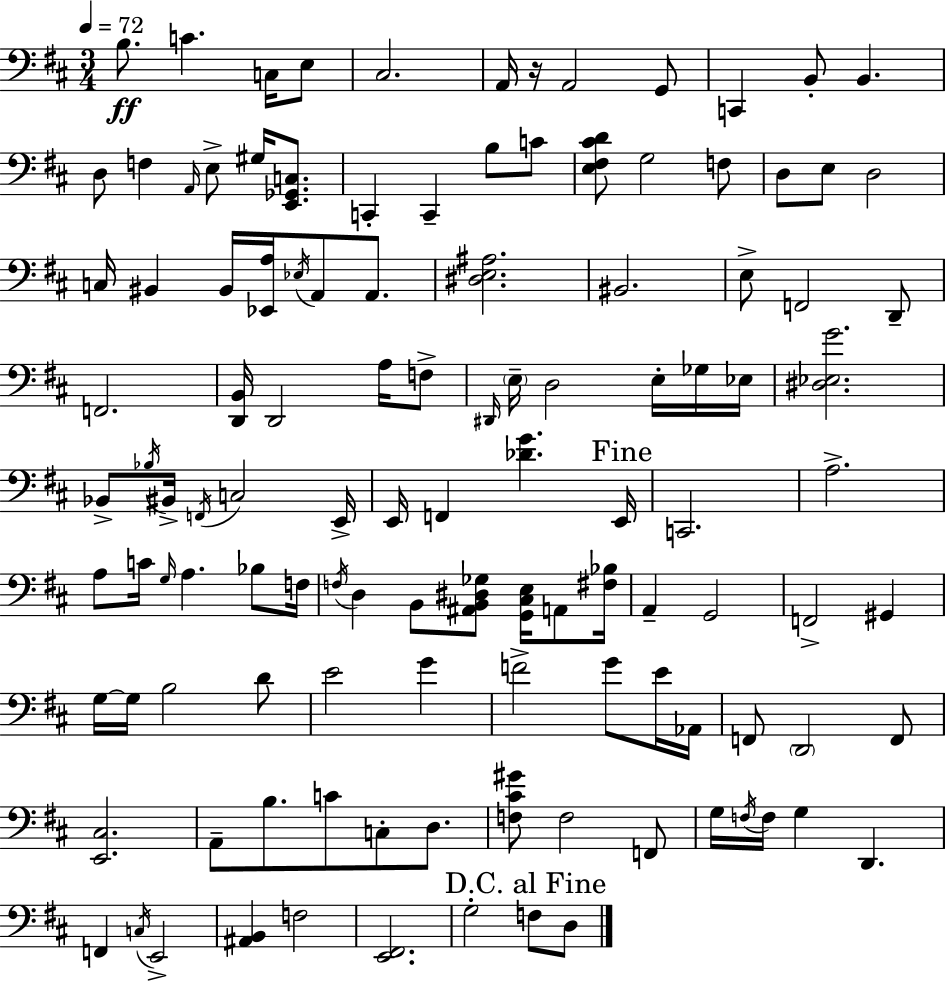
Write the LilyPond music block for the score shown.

{
  \clef bass
  \numericTimeSignature
  \time 3/4
  \key d \major
  \tempo 4 = 72
  b8.\ff c'4. c16 e8 | cis2. | a,16 r16 a,2 g,8 | c,4 b,8-. b,4. | \break d8 f4 \grace { a,16 } e8-> gis16 <e, ges, c>8. | c,4-. c,4-- b8 c'8 | <e fis cis' d'>8 g2 f8 | d8 e8 d2 | \break c16 bis,4 bis,16 <ees, a>16 \acciaccatura { ees16 } a,8 a,8. | <dis e ais>2. | bis,2. | e8-> f,2 d,8-- | \break f,2. | <d, b,>16 d,2 a16 f8-> | \grace { dis,16 } \parenthesize e16-- d2 e16-. ges16 ees16 | <dis ees g'>2. | \break bes,8-> \acciaccatura { bes16 } bis,16-> \acciaccatura { f,16 } c2 e,16-> | e,16 f,4 <des' g'>4. e,16 | \once \override Score.RehearsalMark.break-visibility = #begin-of-line-invisible \once \override Score.RehearsalMark.self-alignment-X = #RIGHT \mark "Fine" c,2. | a2.-> | \break a8 c'16 \grace { g16 } a4. bes8 f16 | \acciaccatura { f16 } d4 b,8 <ais, b, dis ges>8 <g, cis e>16 a,8 <fis bes>16 | a,4-- g,2 | f,2-> gis,4 | \break g16~ g16 b2 d'8 | e'2 g'4 | f'2-> g'8 e'16 aes,16 | f,8 \parenthesize d,2 f,8 | \break <e, cis>2. | a,8-- b8. c'8 c8-. d8. | <f cis' gis'>8 f2 f,8 | g16 \acciaccatura { f16 } f16 g4 d,4. | \break f,4 \acciaccatura { c16 } e,2-> | <ais, b,>4 f2 | <e, fis,>2. | g2-. f8 d8 | \break \once \override Score.RehearsalMark.break-visibility = #begin-of-line-invisible \once \override Score.RehearsalMark.self-alignment-X = #RIGHT \mark "D.C. al Fine" \bar "|."
}